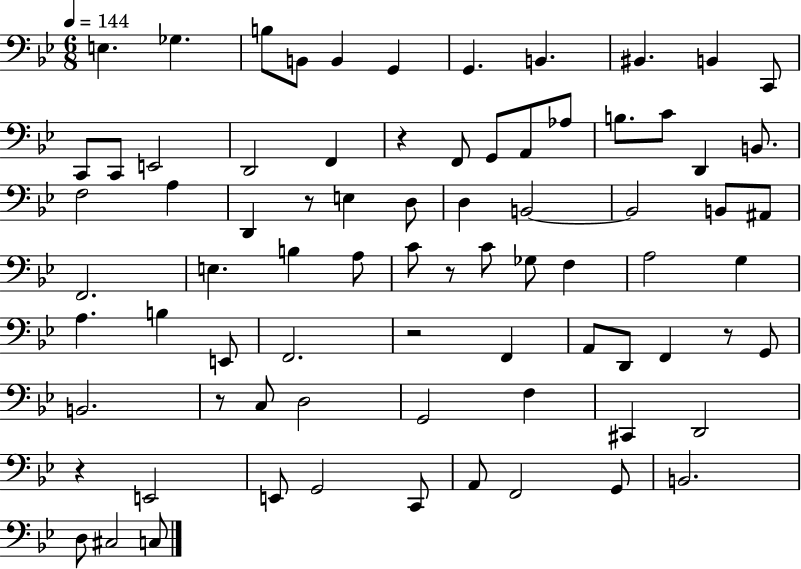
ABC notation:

X:1
T:
M:6/8
L:1/8
Q:1/4=144
K:Bb clef=bass
=E,3 _G,3 | =B, =B,, =B,,2 G,,2 | G,,3 =B,,3 | ^B,,3 =B,,2 C,, |
C,, C,, =E,,4 | D,,4 F,,2 | z2 F,, G,, A,, _A, | =B,3/2 C D,,2 =B,,3/2 |
F,4 A,2 | D,,2 z =E,2 D, | D,2 =B,,4- | =B,,4 =B,, ^A,, |
F,,6 | =E,3 =B,2 A, | C z C _G, F,2 | A,4 G,2 |
A,3 =B,2 =E,, | F,,6 | z4 F,,2 | A,, D,, F,,2 z G,, |
=B,,6 | z C, D,4 | G,,4 F,2 | ^C,,2 D,,4 |
z2 =E,,4 | =E,, G,,4 C,, | A,, F,,4 G,, | =B,,6 |
D, ^C,4 =C, |]